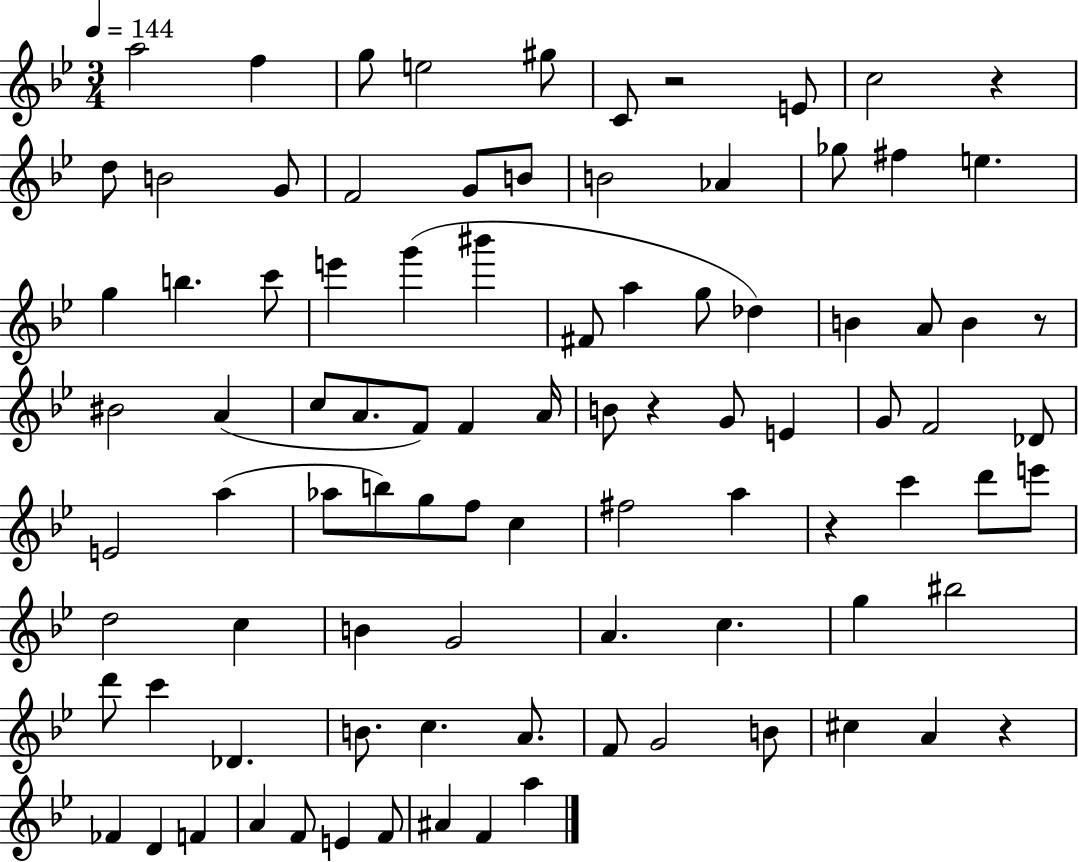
A5/h F5/q G5/e E5/h G#5/e C4/e R/h E4/e C5/h R/q D5/e B4/h G4/e F4/h G4/e B4/e B4/h Ab4/q Gb5/e F#5/q E5/q. G5/q B5/q. C6/e E6/q G6/q B#6/q F#4/e A5/q G5/e Db5/q B4/q A4/e B4/q R/e B#4/h A4/q C5/e A4/e. F4/e F4/q A4/s B4/e R/q G4/e E4/q G4/e F4/h Db4/e E4/h A5/q Ab5/e B5/e G5/e F5/e C5/q F#5/h A5/q R/q C6/q D6/e E6/e D5/h C5/q B4/q G4/h A4/q. C5/q. G5/q B#5/h D6/e C6/q Db4/q. B4/e. C5/q. A4/e. F4/e G4/h B4/e C#5/q A4/q R/q Fb4/q D4/q F4/q A4/q F4/e E4/q F4/e A#4/q F4/q A5/q